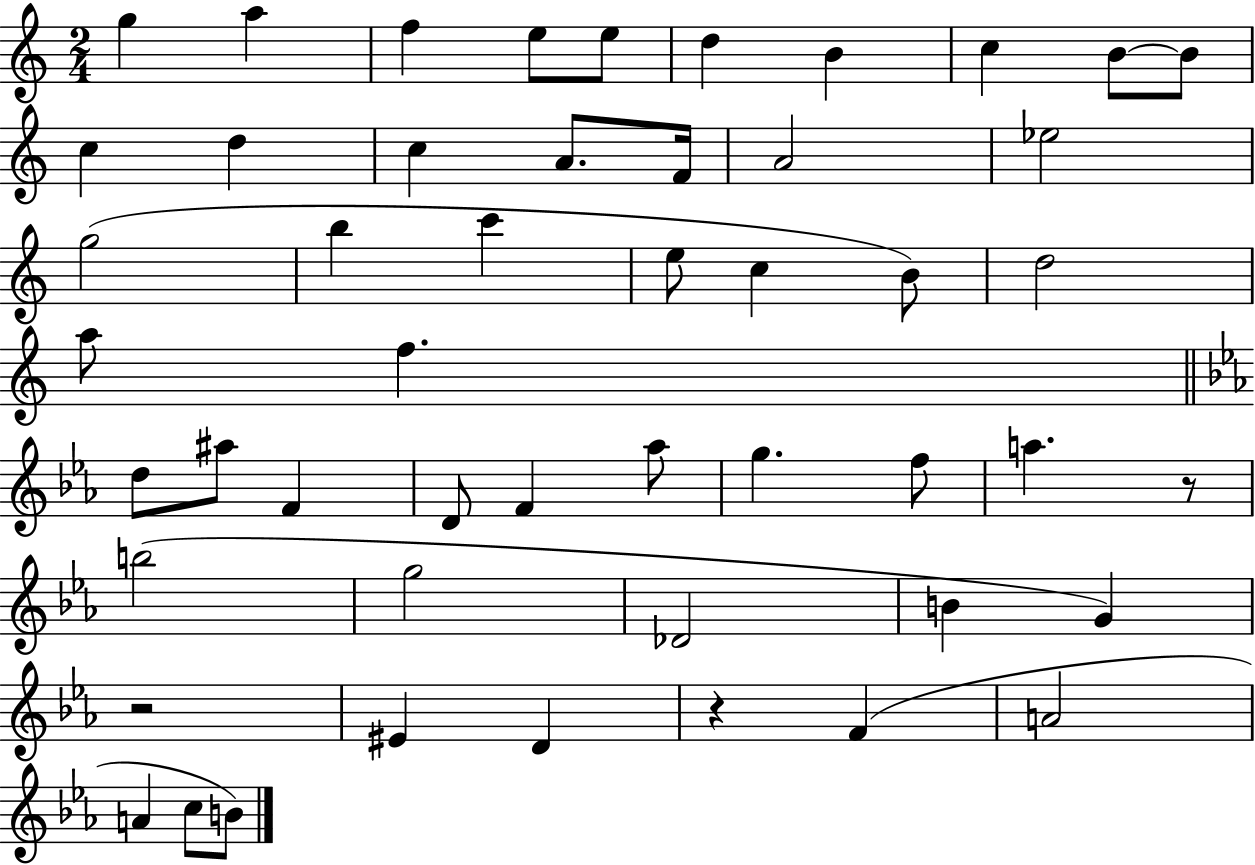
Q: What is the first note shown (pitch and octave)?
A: G5